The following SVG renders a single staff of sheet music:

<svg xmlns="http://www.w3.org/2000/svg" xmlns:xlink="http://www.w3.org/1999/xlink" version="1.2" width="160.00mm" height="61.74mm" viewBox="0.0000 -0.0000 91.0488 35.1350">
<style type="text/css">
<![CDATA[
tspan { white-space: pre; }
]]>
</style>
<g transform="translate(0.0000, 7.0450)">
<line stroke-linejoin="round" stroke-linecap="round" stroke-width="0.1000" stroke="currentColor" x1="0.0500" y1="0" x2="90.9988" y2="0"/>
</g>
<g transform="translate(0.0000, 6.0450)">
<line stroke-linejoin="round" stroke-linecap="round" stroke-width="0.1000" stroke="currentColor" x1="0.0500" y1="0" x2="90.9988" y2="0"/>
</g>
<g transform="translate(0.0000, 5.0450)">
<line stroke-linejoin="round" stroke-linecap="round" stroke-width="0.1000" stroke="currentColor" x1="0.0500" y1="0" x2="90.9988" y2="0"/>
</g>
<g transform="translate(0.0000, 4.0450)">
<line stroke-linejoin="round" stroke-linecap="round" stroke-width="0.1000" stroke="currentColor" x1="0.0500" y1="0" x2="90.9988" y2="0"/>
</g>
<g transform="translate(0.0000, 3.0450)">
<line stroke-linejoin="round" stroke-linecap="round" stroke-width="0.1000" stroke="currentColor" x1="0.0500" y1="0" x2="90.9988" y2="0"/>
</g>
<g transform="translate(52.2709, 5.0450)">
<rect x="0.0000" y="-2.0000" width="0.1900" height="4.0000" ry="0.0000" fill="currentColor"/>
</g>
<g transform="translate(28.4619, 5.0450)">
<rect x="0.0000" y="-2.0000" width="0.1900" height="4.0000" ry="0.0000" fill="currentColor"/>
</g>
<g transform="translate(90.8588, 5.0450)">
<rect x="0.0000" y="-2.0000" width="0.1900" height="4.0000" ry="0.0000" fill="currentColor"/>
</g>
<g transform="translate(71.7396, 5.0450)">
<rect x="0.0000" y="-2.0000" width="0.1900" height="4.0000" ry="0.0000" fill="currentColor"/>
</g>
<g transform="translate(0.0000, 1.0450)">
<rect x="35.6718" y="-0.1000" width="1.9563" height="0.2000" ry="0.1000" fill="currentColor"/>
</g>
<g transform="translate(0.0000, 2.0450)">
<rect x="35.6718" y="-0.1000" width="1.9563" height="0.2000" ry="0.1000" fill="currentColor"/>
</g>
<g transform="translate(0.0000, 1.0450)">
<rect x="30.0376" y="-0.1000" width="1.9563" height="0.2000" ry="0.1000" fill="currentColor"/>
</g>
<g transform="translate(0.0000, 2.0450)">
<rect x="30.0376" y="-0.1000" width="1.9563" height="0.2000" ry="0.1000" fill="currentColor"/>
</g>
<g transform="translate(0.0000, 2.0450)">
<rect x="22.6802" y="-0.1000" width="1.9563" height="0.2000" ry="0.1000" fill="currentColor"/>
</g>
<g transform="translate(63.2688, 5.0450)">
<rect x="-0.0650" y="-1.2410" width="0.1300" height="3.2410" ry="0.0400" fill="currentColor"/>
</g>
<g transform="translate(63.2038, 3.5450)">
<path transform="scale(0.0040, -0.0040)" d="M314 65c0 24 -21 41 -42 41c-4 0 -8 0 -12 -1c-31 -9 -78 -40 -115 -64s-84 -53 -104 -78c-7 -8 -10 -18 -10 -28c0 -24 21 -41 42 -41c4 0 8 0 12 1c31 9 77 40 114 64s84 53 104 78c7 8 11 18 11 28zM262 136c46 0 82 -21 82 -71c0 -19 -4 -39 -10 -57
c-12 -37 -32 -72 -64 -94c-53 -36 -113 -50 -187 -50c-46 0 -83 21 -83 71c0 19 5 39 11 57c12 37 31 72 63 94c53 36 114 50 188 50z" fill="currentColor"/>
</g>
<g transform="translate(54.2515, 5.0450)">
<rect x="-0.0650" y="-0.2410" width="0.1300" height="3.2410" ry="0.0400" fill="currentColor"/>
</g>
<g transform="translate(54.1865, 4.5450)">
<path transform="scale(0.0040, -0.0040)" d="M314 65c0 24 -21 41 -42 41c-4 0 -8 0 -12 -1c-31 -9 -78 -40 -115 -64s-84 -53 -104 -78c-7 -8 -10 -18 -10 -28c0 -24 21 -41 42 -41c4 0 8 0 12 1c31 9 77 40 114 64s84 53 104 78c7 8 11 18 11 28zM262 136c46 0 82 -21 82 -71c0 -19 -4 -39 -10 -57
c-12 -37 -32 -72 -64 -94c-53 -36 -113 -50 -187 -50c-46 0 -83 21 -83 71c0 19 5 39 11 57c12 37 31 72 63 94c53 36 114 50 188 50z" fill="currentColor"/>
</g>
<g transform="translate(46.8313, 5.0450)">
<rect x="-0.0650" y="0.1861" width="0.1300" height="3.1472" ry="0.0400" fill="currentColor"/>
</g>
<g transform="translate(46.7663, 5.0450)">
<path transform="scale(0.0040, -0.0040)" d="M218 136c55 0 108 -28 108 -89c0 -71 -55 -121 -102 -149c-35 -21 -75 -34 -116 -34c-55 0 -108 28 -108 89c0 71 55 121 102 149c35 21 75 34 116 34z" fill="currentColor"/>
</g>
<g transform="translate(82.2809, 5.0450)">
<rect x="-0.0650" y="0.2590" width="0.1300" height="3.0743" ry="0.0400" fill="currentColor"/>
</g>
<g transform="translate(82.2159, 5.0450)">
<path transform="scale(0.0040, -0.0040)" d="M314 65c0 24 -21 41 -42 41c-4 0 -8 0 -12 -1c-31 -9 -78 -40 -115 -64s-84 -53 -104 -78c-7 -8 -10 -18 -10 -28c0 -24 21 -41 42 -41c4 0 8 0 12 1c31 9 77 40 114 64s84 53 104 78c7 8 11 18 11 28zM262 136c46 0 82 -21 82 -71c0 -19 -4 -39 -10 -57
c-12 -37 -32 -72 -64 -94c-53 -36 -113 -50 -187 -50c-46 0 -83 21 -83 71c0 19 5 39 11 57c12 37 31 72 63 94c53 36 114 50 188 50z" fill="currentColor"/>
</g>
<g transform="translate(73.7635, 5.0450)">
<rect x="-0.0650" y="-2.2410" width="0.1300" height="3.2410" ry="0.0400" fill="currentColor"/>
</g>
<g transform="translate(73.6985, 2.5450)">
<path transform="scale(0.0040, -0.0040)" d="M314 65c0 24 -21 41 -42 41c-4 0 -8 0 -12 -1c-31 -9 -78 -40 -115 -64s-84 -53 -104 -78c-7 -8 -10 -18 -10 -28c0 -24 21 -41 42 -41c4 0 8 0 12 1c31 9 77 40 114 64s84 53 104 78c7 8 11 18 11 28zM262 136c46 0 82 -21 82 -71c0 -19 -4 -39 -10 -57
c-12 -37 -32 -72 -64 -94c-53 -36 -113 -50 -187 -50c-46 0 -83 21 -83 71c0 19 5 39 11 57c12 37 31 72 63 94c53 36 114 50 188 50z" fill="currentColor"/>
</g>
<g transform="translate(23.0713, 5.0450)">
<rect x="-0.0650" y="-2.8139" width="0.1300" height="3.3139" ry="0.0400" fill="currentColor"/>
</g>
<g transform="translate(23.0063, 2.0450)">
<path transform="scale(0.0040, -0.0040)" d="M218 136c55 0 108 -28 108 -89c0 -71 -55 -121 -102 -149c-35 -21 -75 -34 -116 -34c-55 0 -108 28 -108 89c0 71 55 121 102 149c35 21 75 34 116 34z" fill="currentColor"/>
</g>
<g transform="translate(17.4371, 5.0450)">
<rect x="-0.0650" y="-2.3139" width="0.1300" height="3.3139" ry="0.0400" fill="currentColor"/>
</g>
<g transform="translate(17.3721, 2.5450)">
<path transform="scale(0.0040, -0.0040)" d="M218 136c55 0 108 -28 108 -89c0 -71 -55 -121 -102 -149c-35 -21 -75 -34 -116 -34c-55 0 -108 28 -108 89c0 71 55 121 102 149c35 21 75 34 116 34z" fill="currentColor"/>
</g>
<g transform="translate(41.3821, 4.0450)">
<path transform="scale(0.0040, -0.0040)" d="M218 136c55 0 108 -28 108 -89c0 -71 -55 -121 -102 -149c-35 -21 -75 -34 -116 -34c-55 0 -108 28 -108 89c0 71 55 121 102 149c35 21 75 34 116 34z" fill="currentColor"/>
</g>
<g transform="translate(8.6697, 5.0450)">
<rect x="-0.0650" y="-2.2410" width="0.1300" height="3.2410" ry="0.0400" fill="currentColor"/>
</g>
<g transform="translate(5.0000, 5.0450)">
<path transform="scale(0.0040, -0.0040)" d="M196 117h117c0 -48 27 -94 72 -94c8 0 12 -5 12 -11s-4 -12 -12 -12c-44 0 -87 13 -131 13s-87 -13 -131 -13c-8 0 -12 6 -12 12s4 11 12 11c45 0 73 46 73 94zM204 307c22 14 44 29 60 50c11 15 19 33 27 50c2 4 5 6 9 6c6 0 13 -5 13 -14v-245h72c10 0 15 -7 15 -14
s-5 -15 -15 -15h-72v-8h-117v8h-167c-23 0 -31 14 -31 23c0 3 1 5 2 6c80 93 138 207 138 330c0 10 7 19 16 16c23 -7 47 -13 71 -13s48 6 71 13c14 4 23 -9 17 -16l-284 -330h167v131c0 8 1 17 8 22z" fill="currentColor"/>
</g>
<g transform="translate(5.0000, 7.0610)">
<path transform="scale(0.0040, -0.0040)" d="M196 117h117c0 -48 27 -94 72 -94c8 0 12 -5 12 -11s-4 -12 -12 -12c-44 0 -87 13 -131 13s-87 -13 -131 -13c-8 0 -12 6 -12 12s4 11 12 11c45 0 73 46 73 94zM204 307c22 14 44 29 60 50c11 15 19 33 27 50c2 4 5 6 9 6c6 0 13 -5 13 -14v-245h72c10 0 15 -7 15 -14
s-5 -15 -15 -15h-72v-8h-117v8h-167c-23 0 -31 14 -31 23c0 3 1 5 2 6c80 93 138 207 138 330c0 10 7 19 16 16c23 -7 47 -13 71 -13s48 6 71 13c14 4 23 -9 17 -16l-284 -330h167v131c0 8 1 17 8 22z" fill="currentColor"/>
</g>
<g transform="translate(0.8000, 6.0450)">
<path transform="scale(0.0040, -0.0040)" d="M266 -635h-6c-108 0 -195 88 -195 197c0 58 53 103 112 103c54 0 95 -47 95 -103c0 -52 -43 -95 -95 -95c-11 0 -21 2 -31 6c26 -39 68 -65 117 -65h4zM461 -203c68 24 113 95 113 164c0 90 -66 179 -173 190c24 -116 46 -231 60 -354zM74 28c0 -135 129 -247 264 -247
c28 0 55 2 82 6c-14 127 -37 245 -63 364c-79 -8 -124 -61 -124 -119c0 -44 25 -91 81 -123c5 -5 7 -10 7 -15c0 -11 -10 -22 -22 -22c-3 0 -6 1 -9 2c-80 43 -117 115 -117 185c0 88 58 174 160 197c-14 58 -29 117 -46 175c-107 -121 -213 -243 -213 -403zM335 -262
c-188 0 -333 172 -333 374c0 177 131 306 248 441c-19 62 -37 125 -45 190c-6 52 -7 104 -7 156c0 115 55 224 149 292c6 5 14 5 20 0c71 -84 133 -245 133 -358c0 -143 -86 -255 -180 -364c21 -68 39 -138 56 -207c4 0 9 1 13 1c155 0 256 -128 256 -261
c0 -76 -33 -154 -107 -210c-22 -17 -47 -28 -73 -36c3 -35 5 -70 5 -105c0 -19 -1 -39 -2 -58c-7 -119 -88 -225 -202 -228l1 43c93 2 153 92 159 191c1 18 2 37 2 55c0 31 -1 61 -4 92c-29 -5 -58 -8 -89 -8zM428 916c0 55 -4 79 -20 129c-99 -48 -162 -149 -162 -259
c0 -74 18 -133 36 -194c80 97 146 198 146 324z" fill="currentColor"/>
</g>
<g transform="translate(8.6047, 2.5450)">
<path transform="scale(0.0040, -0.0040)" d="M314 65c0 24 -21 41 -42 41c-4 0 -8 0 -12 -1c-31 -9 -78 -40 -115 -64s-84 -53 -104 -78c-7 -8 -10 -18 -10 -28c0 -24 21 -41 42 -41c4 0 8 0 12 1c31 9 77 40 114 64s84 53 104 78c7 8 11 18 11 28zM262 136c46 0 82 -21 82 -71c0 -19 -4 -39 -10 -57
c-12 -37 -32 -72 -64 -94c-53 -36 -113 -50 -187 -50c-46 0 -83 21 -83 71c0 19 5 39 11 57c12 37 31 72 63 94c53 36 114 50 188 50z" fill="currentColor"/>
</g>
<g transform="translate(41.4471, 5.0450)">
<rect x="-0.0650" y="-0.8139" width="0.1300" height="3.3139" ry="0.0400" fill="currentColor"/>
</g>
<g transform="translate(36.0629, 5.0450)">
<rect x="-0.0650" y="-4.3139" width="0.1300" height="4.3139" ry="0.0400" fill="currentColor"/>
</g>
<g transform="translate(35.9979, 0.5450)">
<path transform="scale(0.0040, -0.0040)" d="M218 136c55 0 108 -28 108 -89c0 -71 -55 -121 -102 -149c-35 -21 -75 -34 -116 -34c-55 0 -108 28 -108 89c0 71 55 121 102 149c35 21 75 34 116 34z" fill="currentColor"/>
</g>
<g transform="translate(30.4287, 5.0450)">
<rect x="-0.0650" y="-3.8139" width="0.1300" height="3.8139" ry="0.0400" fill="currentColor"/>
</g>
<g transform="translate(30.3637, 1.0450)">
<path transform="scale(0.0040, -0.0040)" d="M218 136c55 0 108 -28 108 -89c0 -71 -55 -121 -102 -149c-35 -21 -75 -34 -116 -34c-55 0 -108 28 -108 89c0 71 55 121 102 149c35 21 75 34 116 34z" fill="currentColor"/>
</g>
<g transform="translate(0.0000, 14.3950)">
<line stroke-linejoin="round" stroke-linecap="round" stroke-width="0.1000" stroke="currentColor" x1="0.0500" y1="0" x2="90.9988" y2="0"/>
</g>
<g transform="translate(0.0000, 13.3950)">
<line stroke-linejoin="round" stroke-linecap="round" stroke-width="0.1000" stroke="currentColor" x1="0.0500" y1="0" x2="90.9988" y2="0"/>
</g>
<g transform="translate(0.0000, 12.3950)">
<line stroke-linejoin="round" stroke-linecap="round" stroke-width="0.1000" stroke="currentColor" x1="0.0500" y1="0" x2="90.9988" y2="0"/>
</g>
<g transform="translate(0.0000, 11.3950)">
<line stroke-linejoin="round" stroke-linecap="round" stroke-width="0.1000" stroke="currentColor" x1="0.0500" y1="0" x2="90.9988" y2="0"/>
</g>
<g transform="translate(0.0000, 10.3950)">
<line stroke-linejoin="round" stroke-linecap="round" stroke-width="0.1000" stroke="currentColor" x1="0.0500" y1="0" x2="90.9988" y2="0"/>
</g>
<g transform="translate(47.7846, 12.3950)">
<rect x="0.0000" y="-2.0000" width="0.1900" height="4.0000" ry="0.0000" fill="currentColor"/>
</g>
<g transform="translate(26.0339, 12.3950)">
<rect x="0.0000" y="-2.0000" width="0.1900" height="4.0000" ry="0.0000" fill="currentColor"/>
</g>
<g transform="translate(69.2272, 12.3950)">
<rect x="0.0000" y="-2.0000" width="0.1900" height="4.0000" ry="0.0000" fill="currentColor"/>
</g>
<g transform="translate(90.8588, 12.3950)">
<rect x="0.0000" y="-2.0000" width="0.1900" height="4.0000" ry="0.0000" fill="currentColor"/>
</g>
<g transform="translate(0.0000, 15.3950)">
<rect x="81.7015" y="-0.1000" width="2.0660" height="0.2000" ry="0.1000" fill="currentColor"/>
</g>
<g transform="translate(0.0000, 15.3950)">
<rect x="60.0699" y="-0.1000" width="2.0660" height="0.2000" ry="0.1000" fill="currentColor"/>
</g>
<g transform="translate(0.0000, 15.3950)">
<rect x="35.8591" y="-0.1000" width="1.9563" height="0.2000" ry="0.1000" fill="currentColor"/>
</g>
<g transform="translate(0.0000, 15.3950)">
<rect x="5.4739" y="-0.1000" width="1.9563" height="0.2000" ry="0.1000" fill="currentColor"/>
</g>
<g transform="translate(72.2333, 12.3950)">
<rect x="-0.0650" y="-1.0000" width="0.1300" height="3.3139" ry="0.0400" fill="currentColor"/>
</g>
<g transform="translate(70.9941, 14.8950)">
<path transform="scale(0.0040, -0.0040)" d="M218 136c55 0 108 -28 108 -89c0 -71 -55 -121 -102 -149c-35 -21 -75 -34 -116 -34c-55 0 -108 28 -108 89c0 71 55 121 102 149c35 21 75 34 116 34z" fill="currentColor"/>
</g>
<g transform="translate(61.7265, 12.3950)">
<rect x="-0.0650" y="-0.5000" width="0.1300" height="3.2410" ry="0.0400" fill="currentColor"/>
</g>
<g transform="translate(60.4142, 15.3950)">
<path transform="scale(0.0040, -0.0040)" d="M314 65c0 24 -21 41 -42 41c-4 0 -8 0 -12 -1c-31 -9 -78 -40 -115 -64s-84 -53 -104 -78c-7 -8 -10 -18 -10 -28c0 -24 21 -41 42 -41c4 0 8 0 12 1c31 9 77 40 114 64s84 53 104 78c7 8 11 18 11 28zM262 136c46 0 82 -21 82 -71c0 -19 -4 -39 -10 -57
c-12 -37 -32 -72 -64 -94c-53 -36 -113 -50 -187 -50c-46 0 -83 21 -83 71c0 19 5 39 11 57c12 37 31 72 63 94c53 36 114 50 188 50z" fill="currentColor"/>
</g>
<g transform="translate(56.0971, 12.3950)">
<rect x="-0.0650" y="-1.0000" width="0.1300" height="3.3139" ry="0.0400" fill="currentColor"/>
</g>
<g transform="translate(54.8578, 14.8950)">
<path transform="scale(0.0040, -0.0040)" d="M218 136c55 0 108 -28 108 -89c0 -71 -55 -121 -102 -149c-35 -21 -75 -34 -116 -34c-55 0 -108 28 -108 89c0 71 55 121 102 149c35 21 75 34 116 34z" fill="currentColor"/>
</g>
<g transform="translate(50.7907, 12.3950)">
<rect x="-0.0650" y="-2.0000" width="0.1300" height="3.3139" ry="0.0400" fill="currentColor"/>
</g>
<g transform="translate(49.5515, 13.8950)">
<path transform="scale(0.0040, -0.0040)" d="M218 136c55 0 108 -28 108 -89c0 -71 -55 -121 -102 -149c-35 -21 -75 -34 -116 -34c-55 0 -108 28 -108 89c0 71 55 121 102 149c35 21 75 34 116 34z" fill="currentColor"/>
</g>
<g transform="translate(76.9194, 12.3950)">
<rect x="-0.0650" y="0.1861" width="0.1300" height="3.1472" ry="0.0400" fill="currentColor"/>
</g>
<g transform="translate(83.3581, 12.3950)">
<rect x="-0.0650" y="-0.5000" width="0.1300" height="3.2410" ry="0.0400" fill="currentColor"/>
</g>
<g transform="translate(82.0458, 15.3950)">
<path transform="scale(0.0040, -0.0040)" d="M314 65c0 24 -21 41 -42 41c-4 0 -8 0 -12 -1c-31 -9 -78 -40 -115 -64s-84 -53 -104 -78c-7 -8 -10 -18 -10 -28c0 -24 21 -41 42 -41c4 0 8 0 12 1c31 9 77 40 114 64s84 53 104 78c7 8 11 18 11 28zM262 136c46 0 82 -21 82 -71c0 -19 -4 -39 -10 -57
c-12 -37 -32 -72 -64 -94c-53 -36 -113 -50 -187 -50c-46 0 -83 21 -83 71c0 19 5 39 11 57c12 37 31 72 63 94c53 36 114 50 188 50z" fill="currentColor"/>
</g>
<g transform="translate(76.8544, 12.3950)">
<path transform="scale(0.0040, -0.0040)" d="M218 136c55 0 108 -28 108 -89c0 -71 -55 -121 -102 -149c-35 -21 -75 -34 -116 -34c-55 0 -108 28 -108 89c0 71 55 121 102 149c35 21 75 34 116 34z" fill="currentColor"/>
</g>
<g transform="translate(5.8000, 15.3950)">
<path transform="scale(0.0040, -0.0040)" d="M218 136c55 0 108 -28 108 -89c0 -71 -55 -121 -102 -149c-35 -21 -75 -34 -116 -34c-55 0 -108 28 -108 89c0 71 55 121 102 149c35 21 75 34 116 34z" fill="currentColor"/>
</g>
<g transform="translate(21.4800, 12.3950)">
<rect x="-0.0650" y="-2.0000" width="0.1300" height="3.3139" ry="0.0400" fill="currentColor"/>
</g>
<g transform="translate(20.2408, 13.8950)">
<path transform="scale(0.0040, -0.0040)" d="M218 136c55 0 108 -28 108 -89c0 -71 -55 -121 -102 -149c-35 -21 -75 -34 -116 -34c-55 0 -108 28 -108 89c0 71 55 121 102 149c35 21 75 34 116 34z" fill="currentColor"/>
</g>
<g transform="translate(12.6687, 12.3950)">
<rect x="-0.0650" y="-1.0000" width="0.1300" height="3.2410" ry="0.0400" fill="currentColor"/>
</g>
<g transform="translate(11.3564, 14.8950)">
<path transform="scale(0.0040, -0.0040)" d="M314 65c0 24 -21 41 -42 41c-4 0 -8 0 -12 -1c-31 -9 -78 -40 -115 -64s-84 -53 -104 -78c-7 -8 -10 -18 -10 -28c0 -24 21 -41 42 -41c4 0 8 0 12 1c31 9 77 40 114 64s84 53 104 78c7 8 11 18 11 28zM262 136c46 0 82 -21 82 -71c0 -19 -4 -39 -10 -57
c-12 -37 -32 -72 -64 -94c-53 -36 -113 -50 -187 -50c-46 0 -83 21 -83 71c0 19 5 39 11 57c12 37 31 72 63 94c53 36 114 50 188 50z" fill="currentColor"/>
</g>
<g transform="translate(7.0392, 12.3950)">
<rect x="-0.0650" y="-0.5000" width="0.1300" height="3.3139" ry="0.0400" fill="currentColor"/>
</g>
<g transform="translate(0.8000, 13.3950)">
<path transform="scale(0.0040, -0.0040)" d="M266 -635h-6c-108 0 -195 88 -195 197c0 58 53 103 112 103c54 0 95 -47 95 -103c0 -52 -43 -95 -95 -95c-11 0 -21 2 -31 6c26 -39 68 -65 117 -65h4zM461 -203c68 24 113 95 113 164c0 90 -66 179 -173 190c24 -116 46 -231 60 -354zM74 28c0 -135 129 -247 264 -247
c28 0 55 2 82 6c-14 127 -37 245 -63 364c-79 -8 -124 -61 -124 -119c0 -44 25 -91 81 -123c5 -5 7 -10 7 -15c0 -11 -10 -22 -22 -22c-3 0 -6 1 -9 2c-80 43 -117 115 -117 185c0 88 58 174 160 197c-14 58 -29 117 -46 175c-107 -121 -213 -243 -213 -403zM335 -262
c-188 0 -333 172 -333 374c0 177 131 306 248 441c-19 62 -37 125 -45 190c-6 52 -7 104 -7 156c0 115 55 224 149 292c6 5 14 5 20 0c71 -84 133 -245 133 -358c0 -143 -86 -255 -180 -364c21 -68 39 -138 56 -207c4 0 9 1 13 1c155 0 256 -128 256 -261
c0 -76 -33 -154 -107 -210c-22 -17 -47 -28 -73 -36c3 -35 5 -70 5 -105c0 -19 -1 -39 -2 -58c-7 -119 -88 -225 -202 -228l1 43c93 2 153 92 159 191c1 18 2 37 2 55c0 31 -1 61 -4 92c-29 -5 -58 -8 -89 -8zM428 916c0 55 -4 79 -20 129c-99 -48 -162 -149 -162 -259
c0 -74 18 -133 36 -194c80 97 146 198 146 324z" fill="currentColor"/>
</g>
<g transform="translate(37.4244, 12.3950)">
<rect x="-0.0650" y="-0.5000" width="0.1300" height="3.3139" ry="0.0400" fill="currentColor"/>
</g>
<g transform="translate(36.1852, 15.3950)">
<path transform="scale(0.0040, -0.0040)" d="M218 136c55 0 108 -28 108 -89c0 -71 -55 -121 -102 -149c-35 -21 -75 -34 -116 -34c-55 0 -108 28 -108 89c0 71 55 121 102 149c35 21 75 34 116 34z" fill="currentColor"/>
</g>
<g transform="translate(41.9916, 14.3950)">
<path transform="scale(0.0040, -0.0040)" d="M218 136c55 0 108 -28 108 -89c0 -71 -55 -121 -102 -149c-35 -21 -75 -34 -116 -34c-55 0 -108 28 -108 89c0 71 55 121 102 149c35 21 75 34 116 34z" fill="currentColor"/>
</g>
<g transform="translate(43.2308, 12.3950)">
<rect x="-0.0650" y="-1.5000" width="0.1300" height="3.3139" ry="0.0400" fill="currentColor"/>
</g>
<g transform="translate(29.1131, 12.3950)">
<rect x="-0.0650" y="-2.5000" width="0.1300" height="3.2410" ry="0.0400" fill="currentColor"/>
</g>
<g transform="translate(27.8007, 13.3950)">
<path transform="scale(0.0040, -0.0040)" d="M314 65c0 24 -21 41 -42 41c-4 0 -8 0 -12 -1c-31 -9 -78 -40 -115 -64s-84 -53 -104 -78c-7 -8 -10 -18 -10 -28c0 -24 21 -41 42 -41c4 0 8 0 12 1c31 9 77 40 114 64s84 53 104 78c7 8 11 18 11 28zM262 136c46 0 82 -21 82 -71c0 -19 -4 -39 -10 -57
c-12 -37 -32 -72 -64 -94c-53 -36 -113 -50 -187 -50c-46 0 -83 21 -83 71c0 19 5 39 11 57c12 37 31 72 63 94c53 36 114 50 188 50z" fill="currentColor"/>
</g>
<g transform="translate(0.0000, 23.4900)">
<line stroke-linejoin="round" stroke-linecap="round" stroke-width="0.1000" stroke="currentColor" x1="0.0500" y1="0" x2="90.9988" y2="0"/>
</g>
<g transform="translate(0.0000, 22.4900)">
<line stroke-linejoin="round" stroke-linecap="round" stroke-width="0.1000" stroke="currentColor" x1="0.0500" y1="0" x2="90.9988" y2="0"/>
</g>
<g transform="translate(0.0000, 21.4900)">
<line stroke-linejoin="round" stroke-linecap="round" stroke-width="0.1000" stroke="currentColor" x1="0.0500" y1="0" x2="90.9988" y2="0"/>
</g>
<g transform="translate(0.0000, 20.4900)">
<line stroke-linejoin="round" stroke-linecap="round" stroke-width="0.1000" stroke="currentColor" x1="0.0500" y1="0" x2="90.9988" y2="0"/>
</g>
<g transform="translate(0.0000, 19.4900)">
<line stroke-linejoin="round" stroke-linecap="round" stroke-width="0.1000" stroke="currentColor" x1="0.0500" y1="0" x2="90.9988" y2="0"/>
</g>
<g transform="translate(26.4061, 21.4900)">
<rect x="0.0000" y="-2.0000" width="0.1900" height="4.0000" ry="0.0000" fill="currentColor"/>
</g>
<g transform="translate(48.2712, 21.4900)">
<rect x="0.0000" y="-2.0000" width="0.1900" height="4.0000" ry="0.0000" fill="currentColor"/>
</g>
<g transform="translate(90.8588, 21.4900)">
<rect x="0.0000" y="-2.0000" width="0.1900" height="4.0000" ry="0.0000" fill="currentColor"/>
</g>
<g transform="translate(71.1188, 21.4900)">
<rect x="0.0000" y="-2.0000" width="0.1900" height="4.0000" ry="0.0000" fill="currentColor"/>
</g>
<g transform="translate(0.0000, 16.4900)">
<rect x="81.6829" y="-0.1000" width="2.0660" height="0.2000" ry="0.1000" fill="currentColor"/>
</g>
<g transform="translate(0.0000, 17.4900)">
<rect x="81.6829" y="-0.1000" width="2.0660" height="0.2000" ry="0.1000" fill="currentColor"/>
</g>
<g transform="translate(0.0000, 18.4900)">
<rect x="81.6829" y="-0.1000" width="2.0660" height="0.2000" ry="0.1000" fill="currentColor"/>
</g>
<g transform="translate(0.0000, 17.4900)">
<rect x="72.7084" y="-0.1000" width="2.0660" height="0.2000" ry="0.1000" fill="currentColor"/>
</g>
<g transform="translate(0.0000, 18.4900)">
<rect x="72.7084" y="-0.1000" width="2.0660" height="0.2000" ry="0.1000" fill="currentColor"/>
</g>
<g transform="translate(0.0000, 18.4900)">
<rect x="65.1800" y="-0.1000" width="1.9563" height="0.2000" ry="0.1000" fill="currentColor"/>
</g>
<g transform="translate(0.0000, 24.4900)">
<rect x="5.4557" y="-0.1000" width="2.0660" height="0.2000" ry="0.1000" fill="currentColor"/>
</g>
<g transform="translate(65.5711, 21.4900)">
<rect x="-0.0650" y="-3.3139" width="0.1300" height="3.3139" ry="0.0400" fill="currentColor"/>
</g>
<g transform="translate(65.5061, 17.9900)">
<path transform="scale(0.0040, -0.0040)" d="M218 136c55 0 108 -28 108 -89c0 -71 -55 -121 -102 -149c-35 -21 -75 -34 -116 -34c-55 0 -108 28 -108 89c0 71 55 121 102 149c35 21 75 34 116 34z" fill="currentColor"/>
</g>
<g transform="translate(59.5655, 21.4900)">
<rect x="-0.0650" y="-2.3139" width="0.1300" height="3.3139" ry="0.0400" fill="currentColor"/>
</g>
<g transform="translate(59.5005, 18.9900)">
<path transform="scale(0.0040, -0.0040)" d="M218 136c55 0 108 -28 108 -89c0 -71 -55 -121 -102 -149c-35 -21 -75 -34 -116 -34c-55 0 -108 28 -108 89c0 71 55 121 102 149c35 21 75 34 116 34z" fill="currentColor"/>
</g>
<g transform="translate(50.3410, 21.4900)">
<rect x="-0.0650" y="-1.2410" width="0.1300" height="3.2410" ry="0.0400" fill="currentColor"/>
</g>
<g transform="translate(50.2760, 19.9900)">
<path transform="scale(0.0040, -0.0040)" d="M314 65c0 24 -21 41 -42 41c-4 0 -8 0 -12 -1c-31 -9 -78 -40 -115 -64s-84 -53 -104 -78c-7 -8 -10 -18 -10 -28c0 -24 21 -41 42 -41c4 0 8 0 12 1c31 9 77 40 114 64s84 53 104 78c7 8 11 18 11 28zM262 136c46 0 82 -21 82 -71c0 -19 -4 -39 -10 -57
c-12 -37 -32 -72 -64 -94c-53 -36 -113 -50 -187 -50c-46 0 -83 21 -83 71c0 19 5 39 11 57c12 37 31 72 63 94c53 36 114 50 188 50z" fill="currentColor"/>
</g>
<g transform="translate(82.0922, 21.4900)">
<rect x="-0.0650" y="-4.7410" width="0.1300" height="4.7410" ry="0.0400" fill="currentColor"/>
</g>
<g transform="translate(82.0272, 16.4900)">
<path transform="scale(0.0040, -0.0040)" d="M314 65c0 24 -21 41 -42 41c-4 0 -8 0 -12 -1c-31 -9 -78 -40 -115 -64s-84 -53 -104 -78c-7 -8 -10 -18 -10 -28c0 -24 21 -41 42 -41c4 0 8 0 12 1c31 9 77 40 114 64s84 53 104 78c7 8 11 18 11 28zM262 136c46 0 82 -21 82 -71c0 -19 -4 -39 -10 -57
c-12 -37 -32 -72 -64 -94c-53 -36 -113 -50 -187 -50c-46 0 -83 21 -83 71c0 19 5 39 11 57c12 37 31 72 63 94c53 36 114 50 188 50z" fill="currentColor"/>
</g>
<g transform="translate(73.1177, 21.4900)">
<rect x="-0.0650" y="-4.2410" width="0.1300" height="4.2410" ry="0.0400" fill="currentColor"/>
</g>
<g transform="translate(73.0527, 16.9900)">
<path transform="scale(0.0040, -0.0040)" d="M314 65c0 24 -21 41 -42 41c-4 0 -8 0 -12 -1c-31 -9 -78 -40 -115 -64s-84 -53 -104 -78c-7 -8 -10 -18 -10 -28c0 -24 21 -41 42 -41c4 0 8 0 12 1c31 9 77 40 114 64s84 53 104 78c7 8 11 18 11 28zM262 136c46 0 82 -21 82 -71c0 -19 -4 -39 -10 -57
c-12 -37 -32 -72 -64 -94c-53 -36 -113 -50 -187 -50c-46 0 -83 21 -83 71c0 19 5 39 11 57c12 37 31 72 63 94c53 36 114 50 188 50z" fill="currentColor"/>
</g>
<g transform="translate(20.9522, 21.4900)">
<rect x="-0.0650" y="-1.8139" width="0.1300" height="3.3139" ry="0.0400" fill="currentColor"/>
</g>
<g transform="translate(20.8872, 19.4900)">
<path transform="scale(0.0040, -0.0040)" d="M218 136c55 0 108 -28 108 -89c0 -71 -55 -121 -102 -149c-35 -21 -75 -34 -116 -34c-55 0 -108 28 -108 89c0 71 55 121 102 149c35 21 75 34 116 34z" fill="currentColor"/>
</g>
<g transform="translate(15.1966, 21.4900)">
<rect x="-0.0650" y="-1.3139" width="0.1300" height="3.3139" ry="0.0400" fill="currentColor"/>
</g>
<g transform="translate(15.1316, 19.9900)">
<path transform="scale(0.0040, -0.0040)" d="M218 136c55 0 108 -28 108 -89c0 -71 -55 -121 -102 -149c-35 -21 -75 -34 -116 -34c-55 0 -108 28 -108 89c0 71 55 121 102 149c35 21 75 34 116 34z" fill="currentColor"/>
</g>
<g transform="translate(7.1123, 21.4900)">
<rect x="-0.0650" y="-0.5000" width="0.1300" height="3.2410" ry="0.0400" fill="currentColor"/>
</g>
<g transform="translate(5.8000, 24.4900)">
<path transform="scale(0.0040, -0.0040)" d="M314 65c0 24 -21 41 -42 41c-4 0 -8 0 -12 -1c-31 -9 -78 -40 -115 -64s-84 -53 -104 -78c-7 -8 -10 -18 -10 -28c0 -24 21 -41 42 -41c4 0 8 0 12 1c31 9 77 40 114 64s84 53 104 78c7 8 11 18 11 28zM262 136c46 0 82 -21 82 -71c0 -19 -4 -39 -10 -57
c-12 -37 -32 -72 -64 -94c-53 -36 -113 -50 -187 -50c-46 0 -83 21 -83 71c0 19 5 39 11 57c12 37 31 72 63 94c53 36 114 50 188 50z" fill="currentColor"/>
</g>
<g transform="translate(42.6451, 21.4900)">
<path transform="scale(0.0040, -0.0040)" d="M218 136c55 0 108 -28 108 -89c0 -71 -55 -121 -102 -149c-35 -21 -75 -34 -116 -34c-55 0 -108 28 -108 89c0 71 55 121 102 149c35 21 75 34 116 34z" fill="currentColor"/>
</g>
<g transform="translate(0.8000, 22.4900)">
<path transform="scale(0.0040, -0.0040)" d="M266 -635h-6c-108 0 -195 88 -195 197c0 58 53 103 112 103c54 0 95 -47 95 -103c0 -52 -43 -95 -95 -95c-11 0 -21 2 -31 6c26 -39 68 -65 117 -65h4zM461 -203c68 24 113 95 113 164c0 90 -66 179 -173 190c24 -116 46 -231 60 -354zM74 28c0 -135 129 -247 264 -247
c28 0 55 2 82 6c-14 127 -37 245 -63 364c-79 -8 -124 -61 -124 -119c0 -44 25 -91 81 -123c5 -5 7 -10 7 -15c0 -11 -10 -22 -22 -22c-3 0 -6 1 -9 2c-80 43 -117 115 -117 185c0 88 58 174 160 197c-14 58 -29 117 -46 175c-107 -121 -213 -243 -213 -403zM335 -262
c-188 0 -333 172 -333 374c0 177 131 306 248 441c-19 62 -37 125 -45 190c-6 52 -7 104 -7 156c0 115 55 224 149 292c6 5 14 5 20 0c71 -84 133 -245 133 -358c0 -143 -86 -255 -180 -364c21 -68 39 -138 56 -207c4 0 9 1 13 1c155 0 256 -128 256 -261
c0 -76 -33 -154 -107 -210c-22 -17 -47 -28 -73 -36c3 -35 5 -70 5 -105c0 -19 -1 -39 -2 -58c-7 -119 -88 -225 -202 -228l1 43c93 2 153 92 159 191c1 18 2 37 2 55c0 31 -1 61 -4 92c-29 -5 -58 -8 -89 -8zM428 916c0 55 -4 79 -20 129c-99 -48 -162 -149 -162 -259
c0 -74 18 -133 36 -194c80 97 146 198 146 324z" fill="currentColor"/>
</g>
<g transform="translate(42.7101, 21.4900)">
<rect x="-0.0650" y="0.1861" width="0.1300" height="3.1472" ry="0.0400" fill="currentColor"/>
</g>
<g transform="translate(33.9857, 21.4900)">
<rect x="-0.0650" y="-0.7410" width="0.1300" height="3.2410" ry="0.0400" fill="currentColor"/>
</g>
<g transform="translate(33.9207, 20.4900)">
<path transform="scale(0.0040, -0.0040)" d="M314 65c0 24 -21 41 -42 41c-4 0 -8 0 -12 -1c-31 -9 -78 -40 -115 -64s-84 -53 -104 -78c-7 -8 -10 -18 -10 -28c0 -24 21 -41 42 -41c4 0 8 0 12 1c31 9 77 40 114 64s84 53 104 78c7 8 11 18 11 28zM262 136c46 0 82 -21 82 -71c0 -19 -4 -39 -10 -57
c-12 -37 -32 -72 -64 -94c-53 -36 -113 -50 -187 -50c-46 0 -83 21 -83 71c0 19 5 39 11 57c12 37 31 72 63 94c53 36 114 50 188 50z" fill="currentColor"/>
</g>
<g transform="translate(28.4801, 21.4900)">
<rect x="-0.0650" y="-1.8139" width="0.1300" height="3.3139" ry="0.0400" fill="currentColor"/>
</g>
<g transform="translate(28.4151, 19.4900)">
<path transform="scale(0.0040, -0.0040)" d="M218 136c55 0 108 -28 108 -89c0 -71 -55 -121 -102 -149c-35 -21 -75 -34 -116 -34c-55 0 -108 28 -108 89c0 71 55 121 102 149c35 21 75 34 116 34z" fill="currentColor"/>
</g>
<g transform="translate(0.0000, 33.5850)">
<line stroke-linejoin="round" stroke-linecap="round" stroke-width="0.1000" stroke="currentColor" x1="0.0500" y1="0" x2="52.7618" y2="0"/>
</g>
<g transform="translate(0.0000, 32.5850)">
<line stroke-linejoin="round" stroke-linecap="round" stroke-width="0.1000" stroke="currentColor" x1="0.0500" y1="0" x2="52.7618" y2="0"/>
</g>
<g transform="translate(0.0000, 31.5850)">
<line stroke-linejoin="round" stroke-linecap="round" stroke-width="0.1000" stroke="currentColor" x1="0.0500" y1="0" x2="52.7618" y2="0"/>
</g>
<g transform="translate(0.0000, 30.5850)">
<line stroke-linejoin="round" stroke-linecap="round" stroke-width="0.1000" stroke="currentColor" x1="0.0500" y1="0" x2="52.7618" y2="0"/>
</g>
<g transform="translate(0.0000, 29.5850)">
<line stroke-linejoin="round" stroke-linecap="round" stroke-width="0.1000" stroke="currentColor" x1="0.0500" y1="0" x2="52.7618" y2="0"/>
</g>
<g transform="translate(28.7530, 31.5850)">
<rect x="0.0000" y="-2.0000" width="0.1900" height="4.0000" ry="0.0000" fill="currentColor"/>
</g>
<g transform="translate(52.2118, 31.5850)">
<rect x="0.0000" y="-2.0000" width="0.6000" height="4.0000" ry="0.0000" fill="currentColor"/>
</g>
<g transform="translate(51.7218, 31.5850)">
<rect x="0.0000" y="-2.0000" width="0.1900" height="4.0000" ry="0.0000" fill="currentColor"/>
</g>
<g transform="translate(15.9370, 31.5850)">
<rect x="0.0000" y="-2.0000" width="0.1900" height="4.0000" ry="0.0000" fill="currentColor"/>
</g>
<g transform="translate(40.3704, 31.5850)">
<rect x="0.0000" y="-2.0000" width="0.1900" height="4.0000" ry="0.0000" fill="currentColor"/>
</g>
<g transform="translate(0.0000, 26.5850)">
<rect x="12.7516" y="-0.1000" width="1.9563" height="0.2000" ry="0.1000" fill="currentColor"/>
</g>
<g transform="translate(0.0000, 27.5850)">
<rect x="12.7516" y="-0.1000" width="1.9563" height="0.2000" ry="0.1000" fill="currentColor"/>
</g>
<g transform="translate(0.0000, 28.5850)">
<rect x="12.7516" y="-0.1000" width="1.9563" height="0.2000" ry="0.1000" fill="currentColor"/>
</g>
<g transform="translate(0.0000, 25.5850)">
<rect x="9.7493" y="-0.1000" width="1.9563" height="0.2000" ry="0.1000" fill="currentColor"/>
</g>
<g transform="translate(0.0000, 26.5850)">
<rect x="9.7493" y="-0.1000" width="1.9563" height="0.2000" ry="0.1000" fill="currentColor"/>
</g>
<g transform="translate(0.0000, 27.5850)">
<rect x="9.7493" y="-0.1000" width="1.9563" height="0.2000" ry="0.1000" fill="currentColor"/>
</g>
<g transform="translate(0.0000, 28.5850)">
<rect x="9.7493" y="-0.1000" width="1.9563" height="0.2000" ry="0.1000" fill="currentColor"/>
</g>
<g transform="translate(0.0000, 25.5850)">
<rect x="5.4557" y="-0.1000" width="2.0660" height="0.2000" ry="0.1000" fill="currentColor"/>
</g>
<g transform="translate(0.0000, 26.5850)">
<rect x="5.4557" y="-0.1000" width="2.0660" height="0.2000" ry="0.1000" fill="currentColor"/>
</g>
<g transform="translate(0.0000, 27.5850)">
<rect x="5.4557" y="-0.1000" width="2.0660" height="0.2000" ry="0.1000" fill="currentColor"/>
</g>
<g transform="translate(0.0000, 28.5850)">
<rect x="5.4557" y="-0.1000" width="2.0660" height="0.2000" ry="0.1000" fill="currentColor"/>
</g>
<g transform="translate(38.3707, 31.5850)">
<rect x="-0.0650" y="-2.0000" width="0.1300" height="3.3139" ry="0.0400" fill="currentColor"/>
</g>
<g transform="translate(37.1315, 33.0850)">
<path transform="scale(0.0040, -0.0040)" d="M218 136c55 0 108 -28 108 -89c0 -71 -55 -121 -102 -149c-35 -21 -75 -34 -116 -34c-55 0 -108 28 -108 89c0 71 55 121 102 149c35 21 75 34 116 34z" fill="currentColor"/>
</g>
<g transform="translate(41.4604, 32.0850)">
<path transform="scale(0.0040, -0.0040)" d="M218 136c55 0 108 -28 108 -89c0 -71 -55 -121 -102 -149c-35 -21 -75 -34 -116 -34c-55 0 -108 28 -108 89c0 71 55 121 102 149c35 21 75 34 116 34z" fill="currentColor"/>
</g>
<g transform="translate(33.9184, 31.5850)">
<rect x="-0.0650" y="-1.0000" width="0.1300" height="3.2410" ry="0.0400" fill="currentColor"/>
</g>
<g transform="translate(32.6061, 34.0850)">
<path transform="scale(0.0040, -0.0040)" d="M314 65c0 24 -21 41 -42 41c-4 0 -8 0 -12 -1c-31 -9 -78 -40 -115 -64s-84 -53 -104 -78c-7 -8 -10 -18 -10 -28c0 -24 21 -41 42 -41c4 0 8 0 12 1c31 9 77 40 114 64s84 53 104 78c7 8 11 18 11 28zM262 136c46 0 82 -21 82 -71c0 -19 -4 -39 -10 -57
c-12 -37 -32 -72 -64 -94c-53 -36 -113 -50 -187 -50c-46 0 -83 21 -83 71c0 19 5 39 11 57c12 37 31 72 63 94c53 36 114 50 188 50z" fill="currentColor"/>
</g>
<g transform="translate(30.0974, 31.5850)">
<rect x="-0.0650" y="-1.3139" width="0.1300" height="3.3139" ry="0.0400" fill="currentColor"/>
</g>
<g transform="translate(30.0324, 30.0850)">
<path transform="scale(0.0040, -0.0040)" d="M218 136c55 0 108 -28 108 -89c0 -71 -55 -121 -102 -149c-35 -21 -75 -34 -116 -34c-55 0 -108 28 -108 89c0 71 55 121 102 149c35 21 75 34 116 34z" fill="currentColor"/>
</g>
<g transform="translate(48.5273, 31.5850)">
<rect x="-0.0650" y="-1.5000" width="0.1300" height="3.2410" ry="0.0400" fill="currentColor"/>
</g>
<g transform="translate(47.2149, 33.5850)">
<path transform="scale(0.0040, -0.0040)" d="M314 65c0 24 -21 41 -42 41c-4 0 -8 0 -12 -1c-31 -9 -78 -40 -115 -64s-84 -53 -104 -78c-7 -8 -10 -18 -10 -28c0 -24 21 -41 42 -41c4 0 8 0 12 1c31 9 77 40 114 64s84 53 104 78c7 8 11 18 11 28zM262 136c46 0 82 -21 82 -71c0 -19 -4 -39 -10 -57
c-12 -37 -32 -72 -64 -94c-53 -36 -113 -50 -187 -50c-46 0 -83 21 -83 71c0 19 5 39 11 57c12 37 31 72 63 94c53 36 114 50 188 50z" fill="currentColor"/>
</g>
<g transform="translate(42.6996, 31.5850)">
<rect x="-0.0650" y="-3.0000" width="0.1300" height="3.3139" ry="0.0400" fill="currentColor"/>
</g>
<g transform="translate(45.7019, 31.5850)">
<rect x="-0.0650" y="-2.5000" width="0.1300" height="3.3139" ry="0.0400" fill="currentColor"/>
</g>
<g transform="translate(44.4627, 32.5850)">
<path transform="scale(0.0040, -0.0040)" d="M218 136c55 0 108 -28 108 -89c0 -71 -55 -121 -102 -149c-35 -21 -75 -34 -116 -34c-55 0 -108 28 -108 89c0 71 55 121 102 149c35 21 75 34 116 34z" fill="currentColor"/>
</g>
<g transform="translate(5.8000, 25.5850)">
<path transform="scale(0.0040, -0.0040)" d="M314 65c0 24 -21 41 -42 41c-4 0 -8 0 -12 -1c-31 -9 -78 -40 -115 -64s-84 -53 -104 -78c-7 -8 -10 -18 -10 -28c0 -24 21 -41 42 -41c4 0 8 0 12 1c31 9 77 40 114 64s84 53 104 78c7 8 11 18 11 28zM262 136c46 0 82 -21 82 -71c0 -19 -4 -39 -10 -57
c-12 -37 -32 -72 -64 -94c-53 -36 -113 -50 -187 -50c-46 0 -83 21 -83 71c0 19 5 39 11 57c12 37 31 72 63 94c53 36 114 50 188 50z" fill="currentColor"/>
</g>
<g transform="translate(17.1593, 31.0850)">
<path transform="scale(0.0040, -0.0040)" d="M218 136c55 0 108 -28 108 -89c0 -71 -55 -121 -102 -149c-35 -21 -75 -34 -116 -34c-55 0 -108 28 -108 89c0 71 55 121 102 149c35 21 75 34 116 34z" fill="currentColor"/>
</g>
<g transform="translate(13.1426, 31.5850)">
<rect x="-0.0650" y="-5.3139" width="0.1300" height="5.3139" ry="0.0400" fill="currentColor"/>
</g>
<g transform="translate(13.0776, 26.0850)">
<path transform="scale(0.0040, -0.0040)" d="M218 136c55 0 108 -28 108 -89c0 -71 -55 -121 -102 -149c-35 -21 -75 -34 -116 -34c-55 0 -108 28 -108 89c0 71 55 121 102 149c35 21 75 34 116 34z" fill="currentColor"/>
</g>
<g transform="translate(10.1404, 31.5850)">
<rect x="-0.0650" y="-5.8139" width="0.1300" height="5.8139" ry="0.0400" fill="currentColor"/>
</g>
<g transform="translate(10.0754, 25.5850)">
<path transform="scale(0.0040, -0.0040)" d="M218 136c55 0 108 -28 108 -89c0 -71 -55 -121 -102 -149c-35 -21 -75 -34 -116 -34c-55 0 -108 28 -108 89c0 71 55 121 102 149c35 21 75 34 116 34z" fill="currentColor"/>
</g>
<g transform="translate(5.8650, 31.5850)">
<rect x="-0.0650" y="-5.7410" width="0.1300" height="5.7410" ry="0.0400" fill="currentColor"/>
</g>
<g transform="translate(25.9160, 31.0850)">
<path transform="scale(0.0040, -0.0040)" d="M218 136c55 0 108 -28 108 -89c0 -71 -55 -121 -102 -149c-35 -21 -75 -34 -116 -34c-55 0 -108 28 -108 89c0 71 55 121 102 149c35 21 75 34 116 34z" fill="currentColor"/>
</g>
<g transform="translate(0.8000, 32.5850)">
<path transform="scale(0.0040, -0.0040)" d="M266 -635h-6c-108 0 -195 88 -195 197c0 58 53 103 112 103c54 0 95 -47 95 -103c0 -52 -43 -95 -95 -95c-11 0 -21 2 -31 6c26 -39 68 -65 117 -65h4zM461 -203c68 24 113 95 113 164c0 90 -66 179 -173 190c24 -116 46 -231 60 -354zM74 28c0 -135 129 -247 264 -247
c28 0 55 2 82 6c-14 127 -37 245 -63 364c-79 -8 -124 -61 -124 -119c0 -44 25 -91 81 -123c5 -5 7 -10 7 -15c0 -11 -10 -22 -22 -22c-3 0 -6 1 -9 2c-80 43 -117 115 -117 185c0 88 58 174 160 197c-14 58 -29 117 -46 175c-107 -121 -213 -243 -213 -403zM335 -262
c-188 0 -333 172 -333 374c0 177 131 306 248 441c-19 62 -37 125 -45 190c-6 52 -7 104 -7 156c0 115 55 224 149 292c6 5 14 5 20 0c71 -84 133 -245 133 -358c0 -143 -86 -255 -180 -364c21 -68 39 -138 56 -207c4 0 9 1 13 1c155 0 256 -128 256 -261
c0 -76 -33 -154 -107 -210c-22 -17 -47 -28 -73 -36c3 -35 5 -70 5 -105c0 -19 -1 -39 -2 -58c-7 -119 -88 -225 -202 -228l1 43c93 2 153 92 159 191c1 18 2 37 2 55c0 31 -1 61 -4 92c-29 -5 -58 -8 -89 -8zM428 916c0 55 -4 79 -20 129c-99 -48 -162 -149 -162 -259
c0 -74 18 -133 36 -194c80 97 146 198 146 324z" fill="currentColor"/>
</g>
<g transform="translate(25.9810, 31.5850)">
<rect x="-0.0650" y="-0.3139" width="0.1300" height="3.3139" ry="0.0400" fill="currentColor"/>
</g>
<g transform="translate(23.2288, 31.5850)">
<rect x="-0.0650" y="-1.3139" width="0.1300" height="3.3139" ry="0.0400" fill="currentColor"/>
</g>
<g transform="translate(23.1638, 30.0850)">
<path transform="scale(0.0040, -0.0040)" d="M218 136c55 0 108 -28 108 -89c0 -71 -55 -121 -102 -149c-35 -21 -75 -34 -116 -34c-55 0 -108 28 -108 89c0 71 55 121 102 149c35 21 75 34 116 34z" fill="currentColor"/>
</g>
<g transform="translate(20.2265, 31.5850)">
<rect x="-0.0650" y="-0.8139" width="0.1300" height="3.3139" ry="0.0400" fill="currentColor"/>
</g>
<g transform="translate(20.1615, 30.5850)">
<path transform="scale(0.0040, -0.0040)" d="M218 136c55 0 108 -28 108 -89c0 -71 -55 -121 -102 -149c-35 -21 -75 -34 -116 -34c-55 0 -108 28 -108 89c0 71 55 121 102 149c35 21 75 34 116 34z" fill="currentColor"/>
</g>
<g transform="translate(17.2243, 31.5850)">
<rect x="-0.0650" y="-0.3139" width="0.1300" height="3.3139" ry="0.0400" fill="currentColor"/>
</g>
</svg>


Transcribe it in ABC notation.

X:1
T:
M:4/4
L:1/8
K:C
g4 g2 a2 | c'2 d'2 d2 B2 | c4 e4 | g4 B4 |
C2 D4 F2 | G4 C2 E2 | F2 D2 C4 | D2 B2 C4 |
C4 e2 f2 | f2 d4 B2 | e4 g2 b2 | d'4 e'4 |
g'4 g'2 f'2 | c2 d2 e2 c2 | e2 D4 F2 | A2 G2 E4 |]